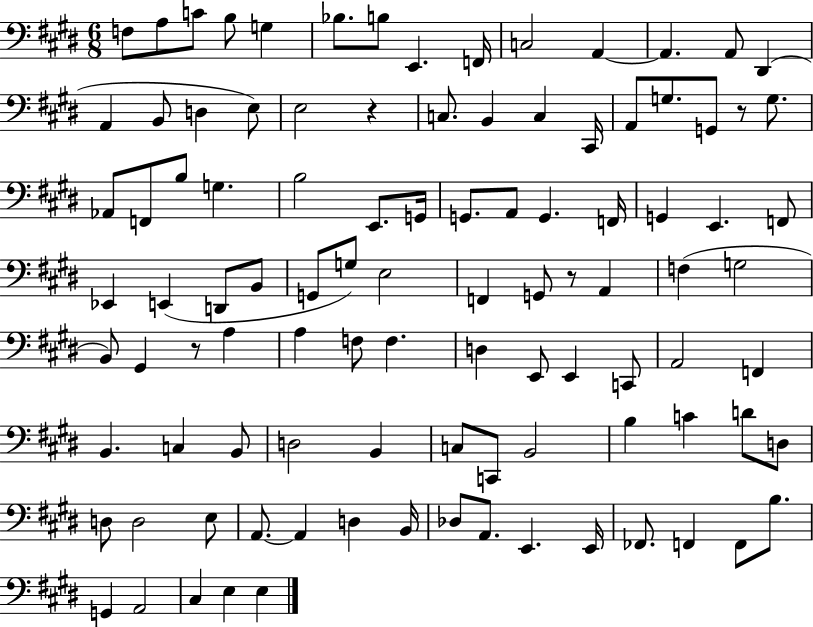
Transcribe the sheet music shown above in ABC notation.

X:1
T:
M:6/8
L:1/8
K:E clef=bass
=F, A, =C B, =G,2 | _B,3/2 =B, E,,3 =F,,/2 | =C,4 A,,2- | A,,3 A,, (D,,2 |
A,,2 B,, =D,2 E,) | E,4 z2 | =C,3/2 B,,2 =C,2 ^C,,/2 | A,, =G,3/2 =G,, z =G,3/2 |
_A,, =F,, B, =G,3 | B,4 E,,3/2 =G,,/2 | =G,,3/2 A,, =G,,3 =F,,/2 | =G,,2 E,,3 =F,, |
_E,,2 (=E,,2 =D,, B,, | =G,, =G,) E,4 | =F,,2 =G,, z A,,2 | (=F,2 =G,4 |
B,,) G,,2 z A,2 | A,2 =F, =F,3 | =D,2 E,, E,,2 =C,, | A,,4 =F,,2 |
B,,3 =C,2 B,, | =D,4 B,,2 | =C, =C,, B,,4 | B,2 =C2 =D =D, |
=D, =D,4 E, | A,,3/2- A,,2 =D,2 B,,/2 | _D, A,,3/2 E,,3 E,,/2 | _F,,3/2 =F,,2 =F,, B,3/2 |
=G,,2 A,,4 | C,2 E,2 E,2 |]